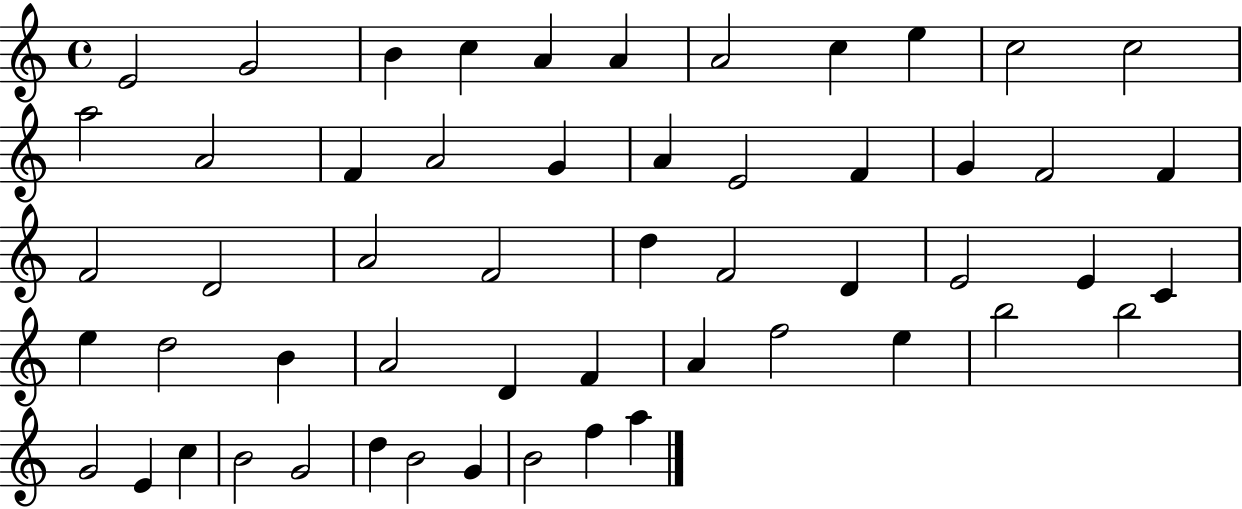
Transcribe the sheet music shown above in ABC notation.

X:1
T:
M:C
L:1/8
K:C
E4 G4 | B2 c2 A2 A2 | A4 c2 e2 | c4 c4 |
a4 A4 | F2 A4 G2 | A2 E4 F2 | G2 F4 F2 |
F4 D4 | A4 F4 | d2 F4 D2 | E4 E2 C2 |
e2 d4 B2 | A4 D2 F2 | A2 f4 e2 | b4 b4 |
G4 E2 c2 | B4 G4 | d2 B4 G2 | B4 f2 a2 |]